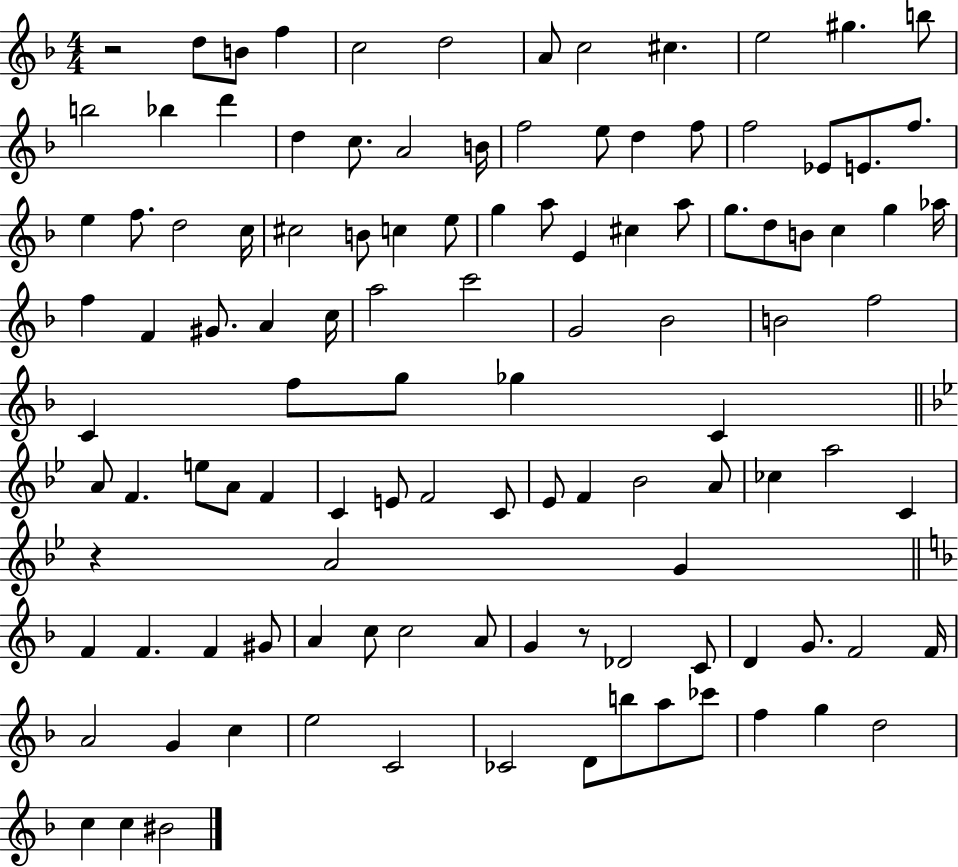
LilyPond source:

{
  \clef treble
  \numericTimeSignature
  \time 4/4
  \key f \major
  r2 d''8 b'8 f''4 | c''2 d''2 | a'8 c''2 cis''4. | e''2 gis''4. b''8 | \break b''2 bes''4 d'''4 | d''4 c''8. a'2 b'16 | f''2 e''8 d''4 f''8 | f''2 ees'8 e'8. f''8. | \break e''4 f''8. d''2 c''16 | cis''2 b'8 c''4 e''8 | g''4 a''8 e'4 cis''4 a''8 | g''8. d''8 b'8 c''4 g''4 aes''16 | \break f''4 f'4 gis'8. a'4 c''16 | a''2 c'''2 | g'2 bes'2 | b'2 f''2 | \break c'4 f''8 g''8 ges''4 c'4 | \bar "||" \break \key bes \major a'8 f'4. e''8 a'8 f'4 | c'4 e'8 f'2 c'8 | ees'8 f'4 bes'2 a'8 | ces''4 a''2 c'4 | \break r4 a'2 g'4 | \bar "||" \break \key d \minor f'4 f'4. f'4 gis'8 | a'4 c''8 c''2 a'8 | g'4 r8 des'2 c'8 | d'4 g'8. f'2 f'16 | \break a'2 g'4 c''4 | e''2 c'2 | ces'2 d'8 b''8 a''8 ces'''8 | f''4 g''4 d''2 | \break c''4 c''4 bis'2 | \bar "|."
}